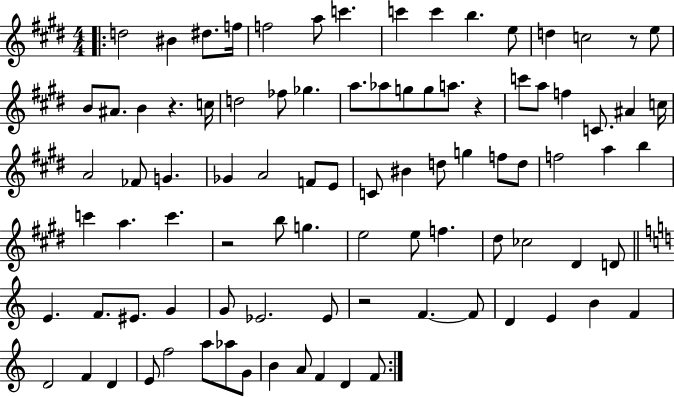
D5/h B#4/q D#5/e. F5/s F5/h A5/e C6/q. C6/q C6/q B5/q. E5/e D5/q C5/h R/e E5/e B4/e A#4/e. B4/q R/q. C5/s D5/h Fb5/e Gb5/q. A5/e. Ab5/e G5/e G5/e A5/e. R/q C6/e A5/e F5/q C4/e. A#4/q C5/s A4/h Fb4/e G4/q. Gb4/q A4/h F4/e E4/e C4/e B#4/q D5/e G5/q F5/e D5/e F5/h A5/q B5/q C6/q A5/q. C6/q. R/h B5/e G5/q. E5/h E5/e F5/q. D#5/e Cb5/h D#4/q D4/e E4/q. F4/e. E#4/e. G4/q G4/e Eb4/h. Eb4/e R/h F4/q. F4/e D4/q E4/q B4/q F4/q D4/h F4/q D4/q E4/e F5/h A5/e Ab5/e G4/e B4/q A4/e F4/q D4/q F4/e